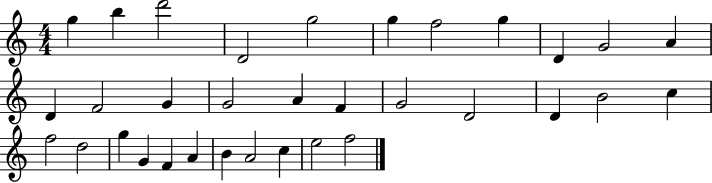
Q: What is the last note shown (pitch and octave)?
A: F5